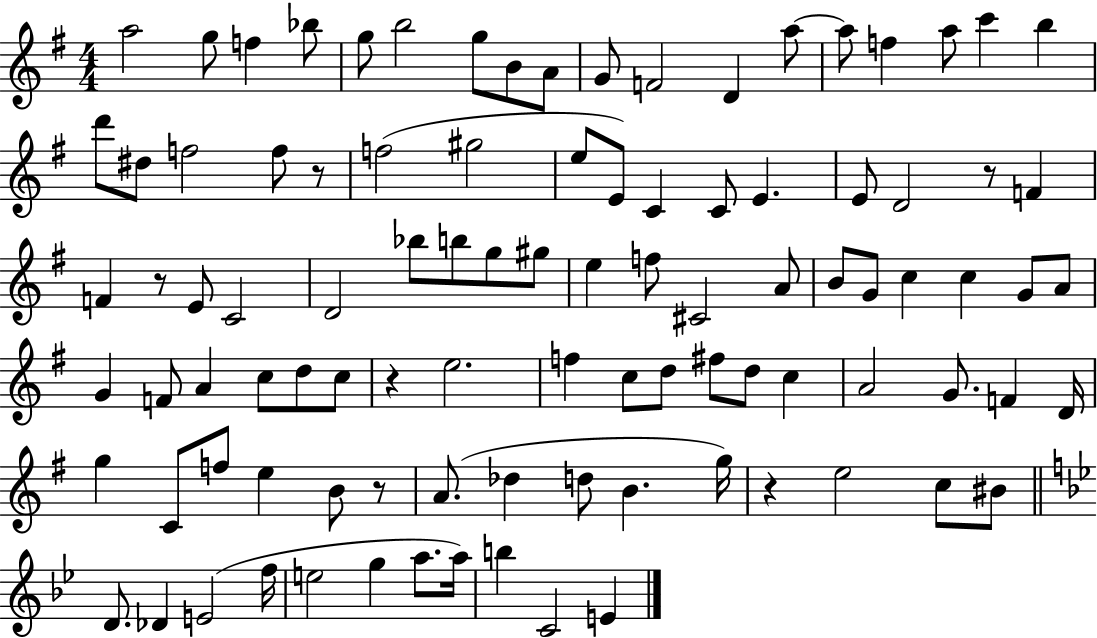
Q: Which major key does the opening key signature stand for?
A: G major